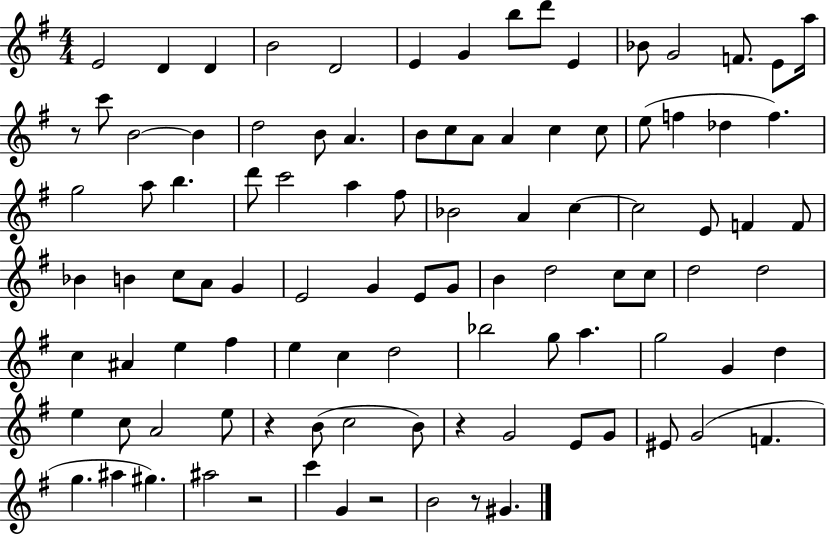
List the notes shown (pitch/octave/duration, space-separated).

E4/h D4/q D4/q B4/h D4/h E4/q G4/q B5/e D6/e E4/q Bb4/e G4/h F4/e. E4/e A5/s R/e C6/e B4/h B4/q D5/h B4/e A4/q. B4/e C5/e A4/e A4/q C5/q C5/e E5/e F5/q Db5/q F5/q. G5/h A5/e B5/q. D6/e C6/h A5/q F#5/e Bb4/h A4/q C5/q C5/h E4/e F4/q F4/e Bb4/q B4/q C5/e A4/e G4/q E4/h G4/q E4/e G4/e B4/q D5/h C5/e C5/e D5/h D5/h C5/q A#4/q E5/q F#5/q E5/q C5/q D5/h Bb5/h G5/e A5/q. G5/h G4/q D5/q E5/q C5/e A4/h E5/e R/q B4/e C5/h B4/e R/q G4/h E4/e G4/e E#4/e G4/h F4/q. G5/q. A#5/q G#5/q. A#5/h R/h C6/q G4/q R/h B4/h R/e G#4/q.